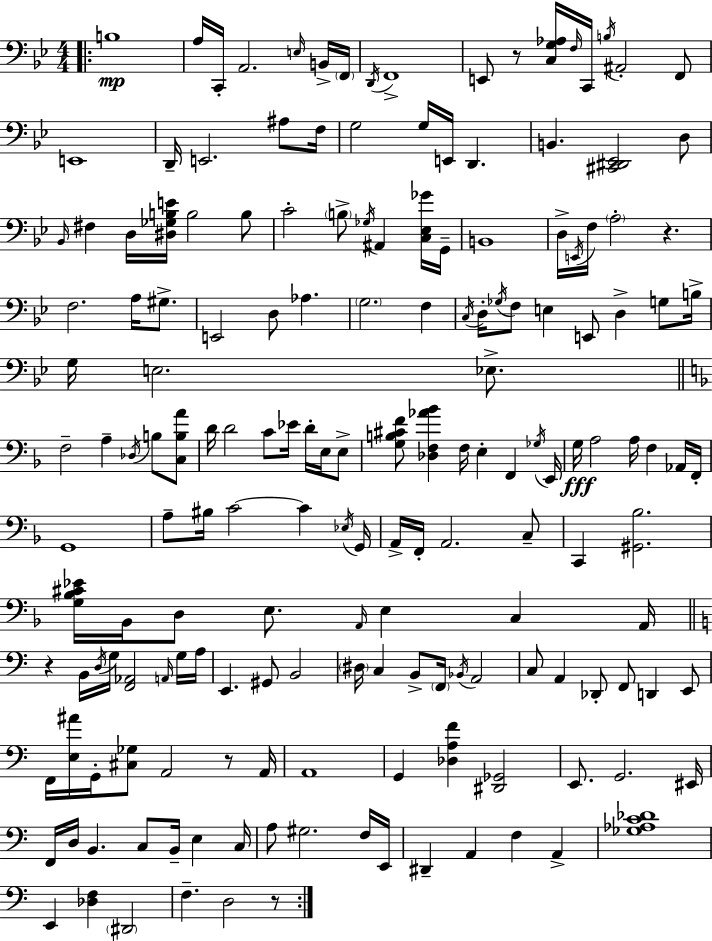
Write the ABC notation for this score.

X:1
T:
M:4/4
L:1/8
K:Bb clef=bass
|: !mp!=B,8 | A,/2 .C,,/2 A,,6 {=E,/2} !accent!=B,,/2 F,,/2 | {/D,,/2} !accent!F,,8 | =E,, z [C,G,_A,]/2 {F,/2} C,,/2 {/=B,/2} .^A,,4 F,, |
=E,,8 | !tenuto!D,,/2 =E,,6 ^A, F,/2 | G,4 G,/2 =E,,/2 D,,3 | =B,,3 [^C,,^D,,E,,]4 =D, |
{B,,/2} ^F,2 D,/2 [^D,_G,=B,=E]/2 =B,4 =B, | .C4 !accent!=B, {/_G,/2} ^A,,2 [C,E,_G]/2 !tenuto!=G,,/2 | =B,,8 | !accent!D,/2 {/=E,,/2} F,/2 .A,4 z3 |
F,6 A,/2 !accent!^G,3/2 | =E,,4 D, _A,3 | G,6 F,2 | {/C,/2} .D,/2 {/_G,/2} F, =E,2 =E,, !accent!D,2 =G, !accent!=B,/2 |
G,/2 =E,6 !accent!_E,3/2 ||
K:F clef=bass
!tenuto!F,4 !tenuto!A,2 {/_D,/2} =B, [C,=B,A] | D/2 D4 C _E/2 .D/2 =E,/2 !accent!=E, | [G,=B,^CF] [_D,F,_A_B]2 F,/2 .E,2 F,,2 {/_G,/2} E,,/2 | !fff!G,/2 A,4 A,/2 F,2 _A,,/2 .F,,/2 |
G,,8 | !tenuto!A, ^B,/2 C4- C2 {/_E,/2} G,,/2 | !accent!A,,/2 .F,,/2 A,,6 !tenuto!C, | C,,2 [^G,,B,]6 |
[G,B,^C_E]/2 B,,/2 D, =E,3/2 {A,,/2} =E,2 =C,2 A,,/2 ||
K:C clef=bass
z2 B,,/2 {/D,/2} G,/2 [F,,_A,,]4 {=A,,/2} G,/2 =A,/2 | E,,3 ^G,, B,,4 | ^D,/2 C,2 !accent!B,, F,,/2 {/_B,,/2} A,,4 | C, A,,2 ._D,, F,, =D,,2 E,, |
F,,/2 [E,^A]/2 .G,,/2 [^C,_G,] =A,,4 z =A,,/2 | A,,8 | G,,2 [_D,A,F]2 [^D,,_G,,]4 | E,,3/2 G,,6 ^E,,/2 |
F,,/2 D,/2 B,,3 C, !tenuto!B,,/2 E,2 C,/2 | A, ^G,6 F,/2 E,,/2 | !tenuto!^D,,2 A,,2 F,2 !accent!A,,2 | [_G,_A,C_D]8 |
E,,2 [_D,F,]2 ^D,,4 | !tenuto!F,3 D,4 z :|